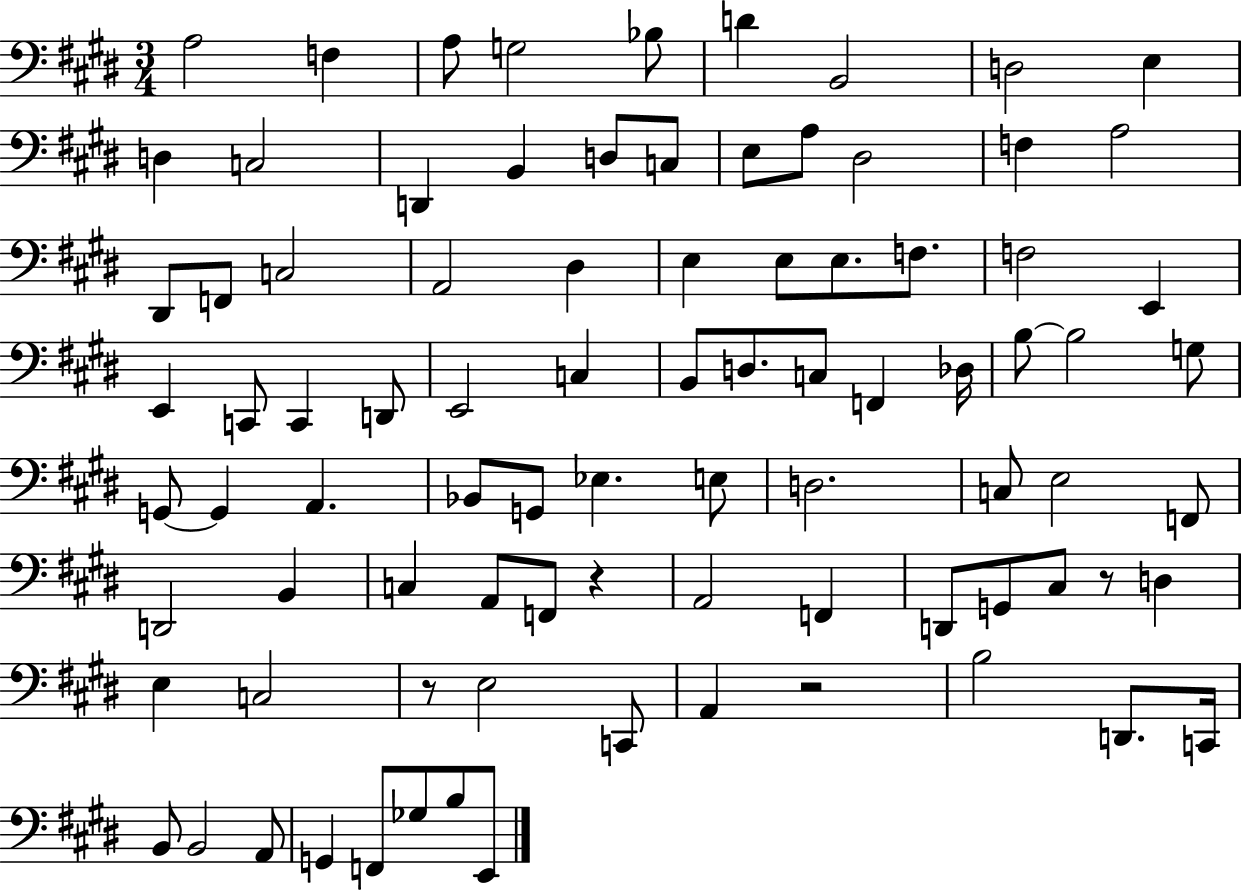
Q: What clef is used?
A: bass